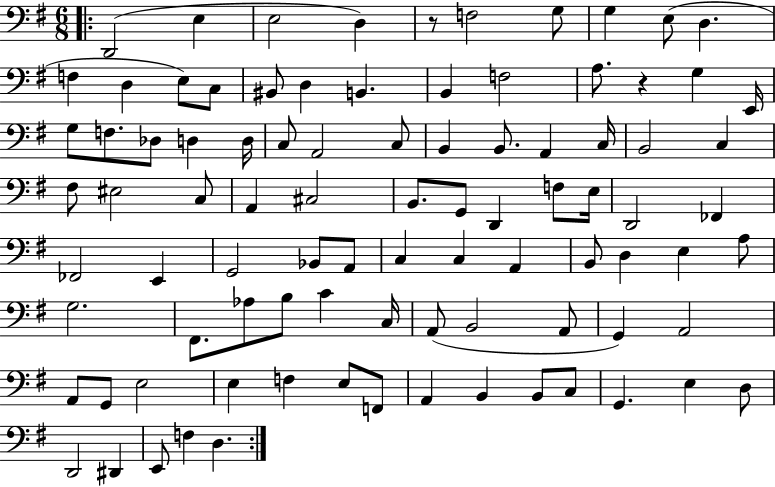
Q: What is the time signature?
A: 6/8